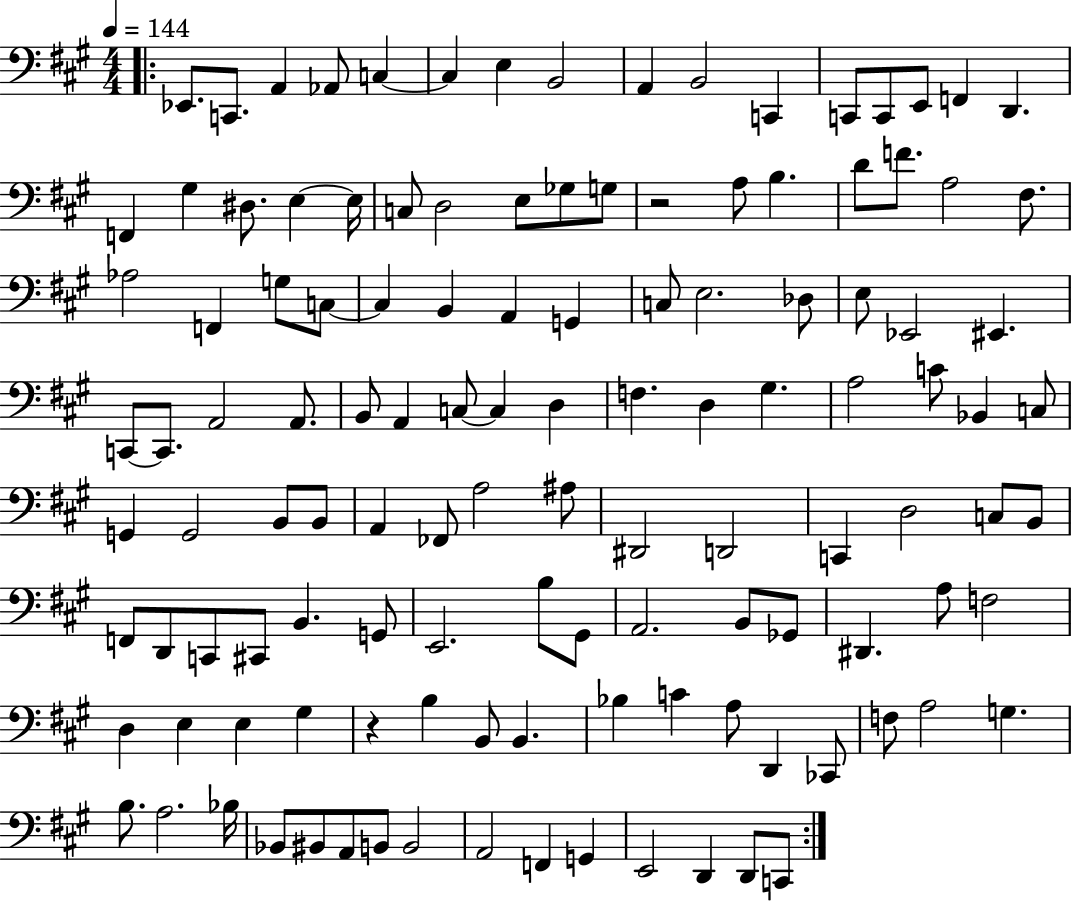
{
  \clef bass
  \numericTimeSignature
  \time 4/4
  \key a \major
  \tempo 4 = 144
  \repeat volta 2 { \bar ".|:" ees,8. c,8. a,4 aes,8 c4~ | c4 e4 b,2 | a,4 b,2 c,4 | c,8 c,8 e,8 f,4 d,4. | \break f,4 gis4 dis8. e4~ e16 | c8 d2 e8 ges8 g8 | r2 a8 b4. | d'8 f'8. a2 fis8. | \break aes2 f,4 g8 c8~ | c4 b,4 a,4 g,4 | c8 e2. des8 | e8 ees,2 eis,4. | \break c,8~ c,8. a,2 a,8. | b,8 a,4 c8~ c4 d4 | f4. d4 gis4. | a2 c'8 bes,4 c8 | \break g,4 g,2 b,8 b,8 | a,4 fes,8 a2 ais8 | dis,2 d,2 | c,4 d2 c8 b,8 | \break f,8 d,8 c,8 cis,8 b,4. g,8 | e,2. b8 gis,8 | a,2. b,8 ges,8 | dis,4. a8 f2 | \break d4 e4 e4 gis4 | r4 b4 b,8 b,4. | bes4 c'4 a8 d,4 ces,8 | f8 a2 g4. | \break b8. a2. bes16 | bes,8 bis,8 a,8 b,8 b,2 | a,2 f,4 g,4 | e,2 d,4 d,8 c,8 | \break }
}